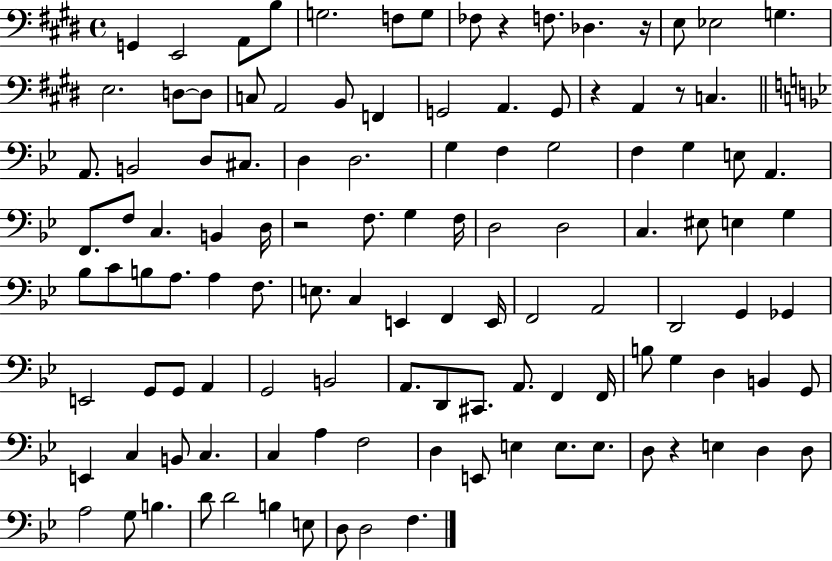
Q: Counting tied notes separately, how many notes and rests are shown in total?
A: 117